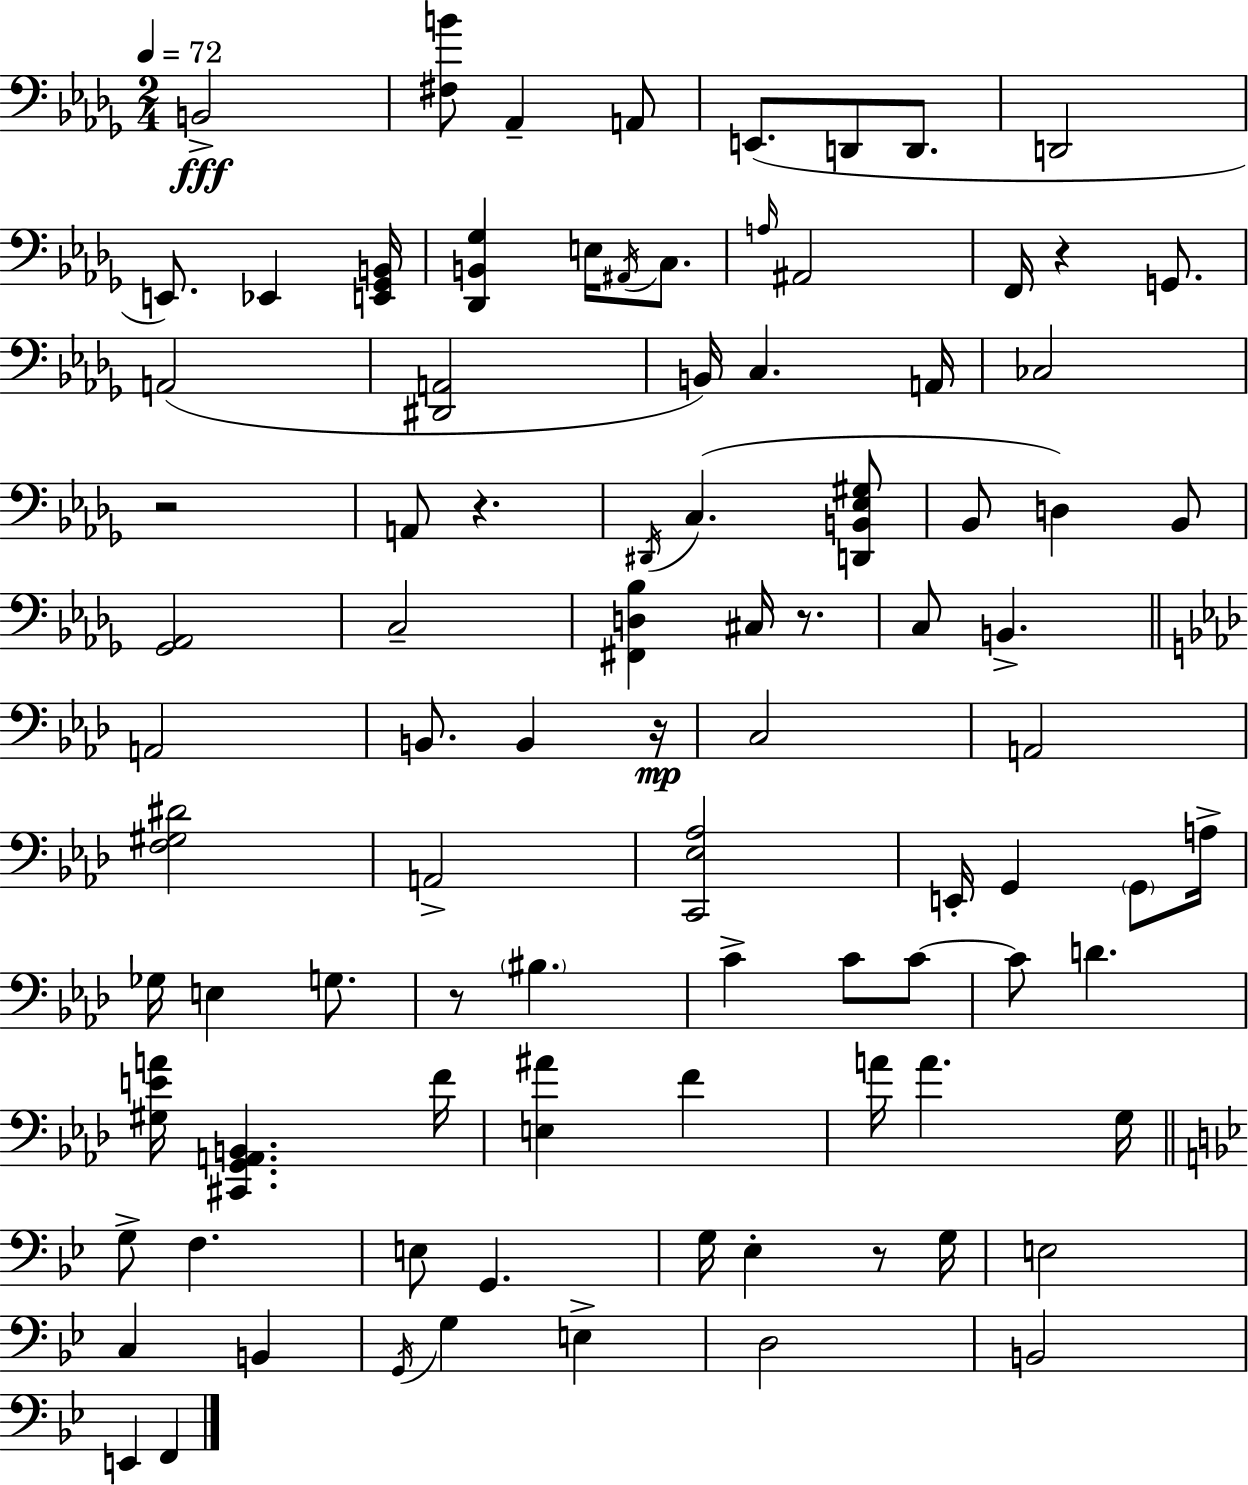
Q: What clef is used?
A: bass